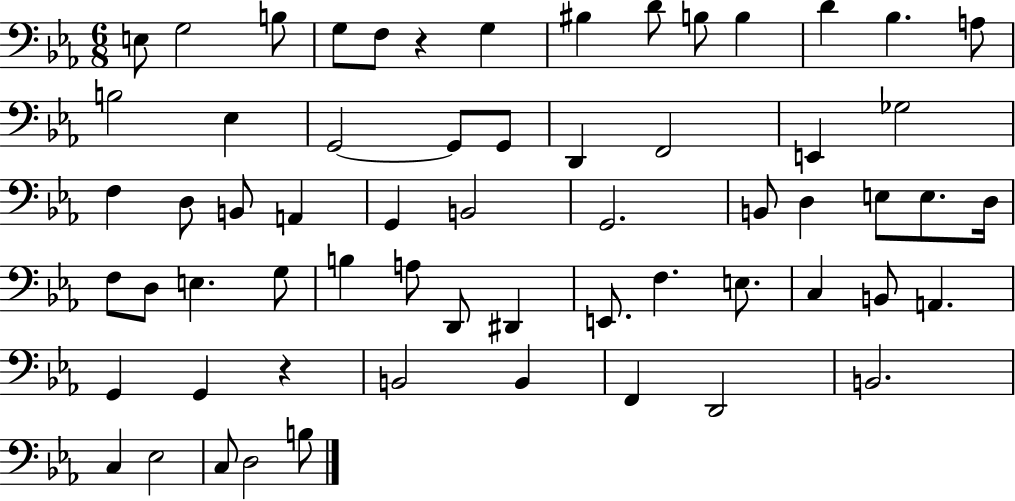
E3/e G3/h B3/e G3/e F3/e R/q G3/q B#3/q D4/e B3/e B3/q D4/q Bb3/q. A3/e B3/h Eb3/q G2/h G2/e G2/e D2/q F2/h E2/q Gb3/h F3/q D3/e B2/e A2/q G2/q B2/h G2/h. B2/e D3/q E3/e E3/e. D3/s F3/e D3/e E3/q. G3/e B3/q A3/e D2/e D#2/q E2/e. F3/q. E3/e. C3/q B2/e A2/q. G2/q G2/q R/q B2/h B2/q F2/q D2/h B2/h. C3/q Eb3/h C3/e D3/h B3/e